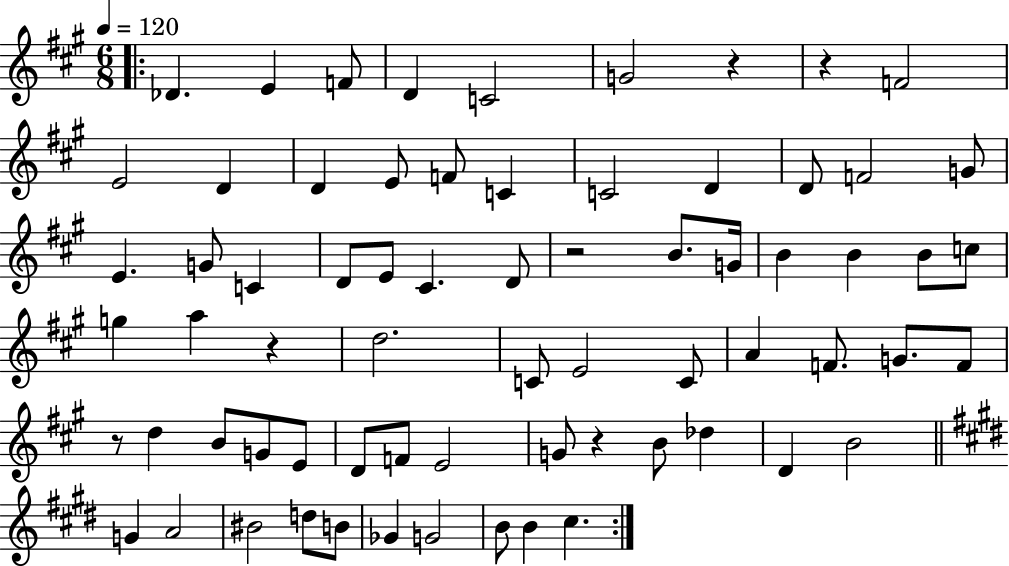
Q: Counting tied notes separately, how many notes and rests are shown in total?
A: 69